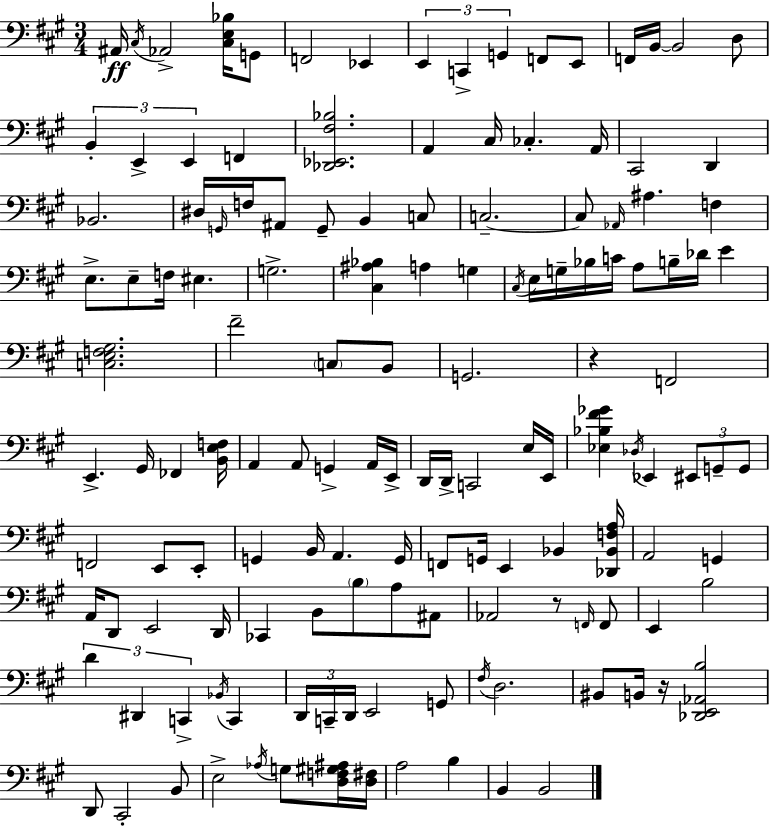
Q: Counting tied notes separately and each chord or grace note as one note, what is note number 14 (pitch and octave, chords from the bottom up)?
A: B2